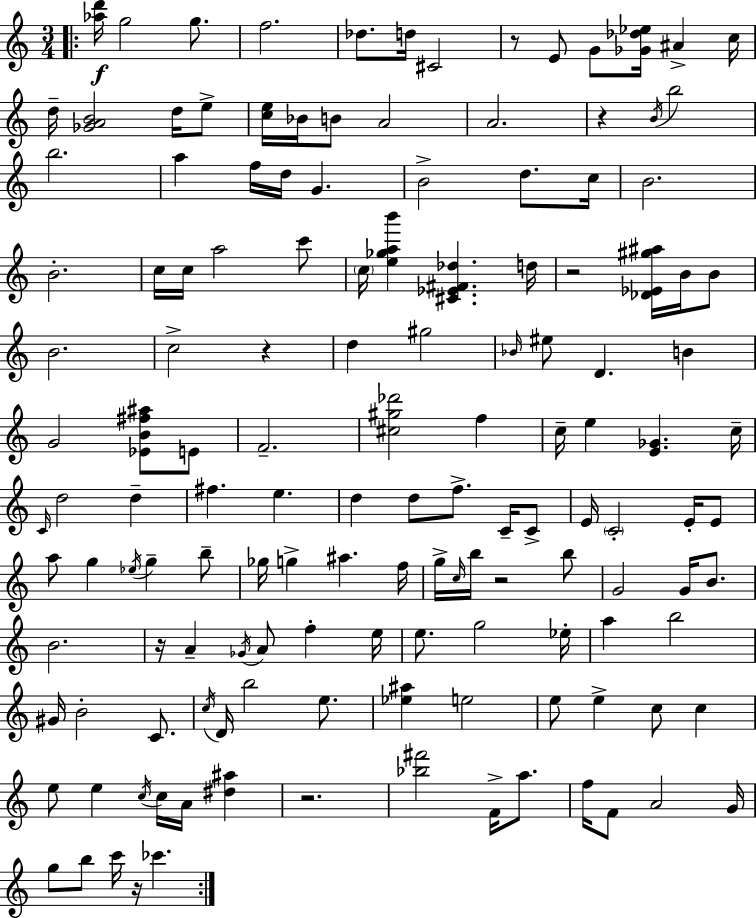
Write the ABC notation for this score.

X:1
T:
M:3/4
L:1/8
K:C
|: !f![_ad']/2 g4 g3/2 | f6 | _d3/2 =d/2 ^C4 | z E G [_G_d_e]/2 !accent!^A2 c/2 |
!tenuto!d/2 [_GAB]4 d/2 !accent!e | [ce]/2 _B/2 =B A4 | A6 | z2 {/B/2} b4 |
b6 | a2 f/2 d/2 G3 | !accent!B4 d3/2 c/2 | B6 |
.B6 | c/2 c/2 a4 c' | c/2 [e_gab']2 [^C_E^F_d]3 =d/2 | z4 [_D_E^g^a]/2 B/2 B |
B6 | !accent!c4 z2 | d2 ^g4 | {_B/2} ^e D3 =B2 |
G4 [_EB^f^a] =E | !tenuto!F6 | [^c^g_d']4 f2 | !tenuto!c/2 e2 [E_G]3 !tenuto!c/2 |
{C/2} d4 !tenuto!d2 | ^f3 e3 | d2 d !accent!f3/2 !tenuto!C/2 !accent!C | E/2 .C4 .E/2 E |
a g2 {/_e/2} !tenuto!g2 !tenuto!b | _g/2 !accent!=g2 ^a3 f/2 | !accent!g/2 {c/2} b/2 z4 b | G4 G/2 B3/2 |
B6 | z/2 !tenuto!A2 {/_G/2} A .f2 e/2 | e3/2 g4 ._e/2 | a2 b4 |
^G/2 .B4 C3/2 | {/c/2} D/2 b4 e3/2 | [_e^a]2 =e4 | e !accent!e2 c c2 |
e e2 {/c/2} c/2 A/2 [^d^a]2 | z6 | [_b^f']4 !accent!=F/2 a3/2 | f/2 F A4 G/2 |
g b c'/2 z/2 _c'3 :|